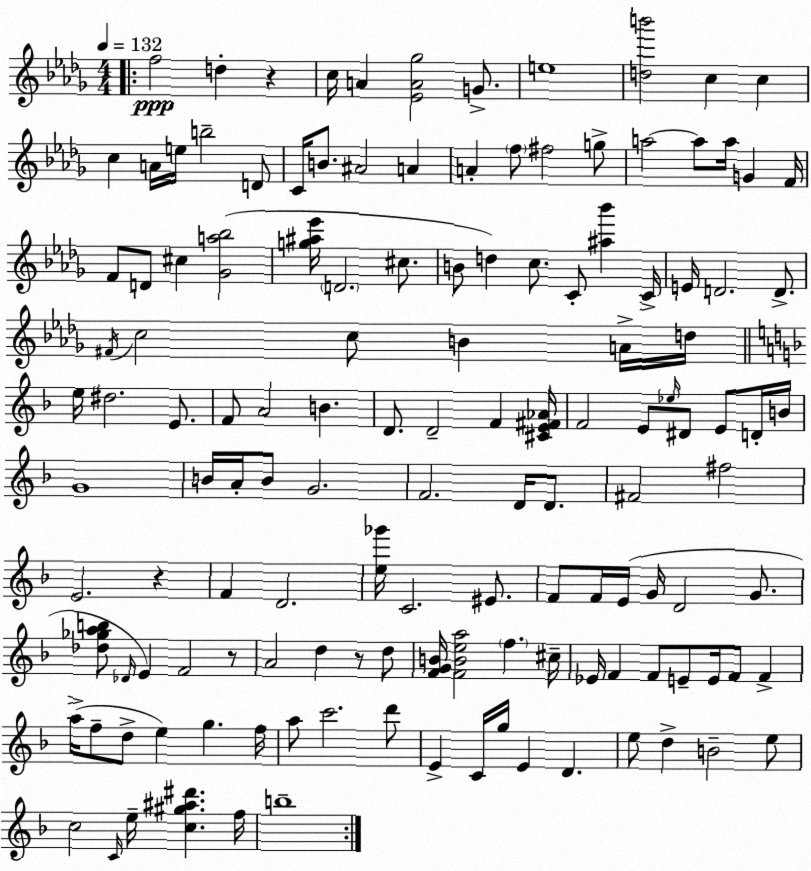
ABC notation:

X:1
T:
M:4/4
L:1/8
Q:1/4=132
K:Bbm
|: !ppp!f4 .=d2 z2 | c/2 =A2 [E=Ag]4 !accent!=G3/2 | =e8 | [=d=b']4 c2 c2 |
c2 =A/2 =e/2 !tenuto!=b4 =D | C/2 =B3/2 ^A4 =A2 | .=A2 f ^f4 !accent!=g | =a4- =a =a/2 =G2 F/2 |
F =D ^c2 ([G=ab]4 | [=g^ae']/2 =D6 ^c3/2 | =B =d2) c3/2 .C [^a_b']2 !accent!C/2 | =E/2 =D6 !accent!=D3/2 |
{/^F/2} c4 c =B2 !accent!=A/2 =d/2 ||
K:F
e/2 ^d6 E3/2 | F A4 =B3 | D3/2 !tenuto!D4 F2 [^CE^F_A]/2 | F4 E {_e/2} ^D =E .=D/2 =B/2 |
G8 | =B/2 .A/2 =B G6 | F6 D/2 D3/2 | ^F4 ^f4 |
E6 z2 | F2 D6 | [e_g']/2 C6 ^E3/2 | F F/2 (E/2 G/2 D4 G3/2 |
[_d_ga=b] {_D/2} E2) F4 z | A4 d2 z d | [FG=B]/2 [F=Bea]4 f3 !tenuto!^c/2 | _E/2 F2 F !tenuto!=E =E/2 F !accent!F2 |
(!accent!a/2 !tenuto!f !accent!d e2) g3 f/2 | a c'6 d' | !accent!E2 C/2 g/2 E2 D3 | e !accent!d2 !tenuto!=B4 e |
c4 {C/2} !tenuto!e/2 [c^g^a^d']3 f/2 | !tenuto!=b8 :|